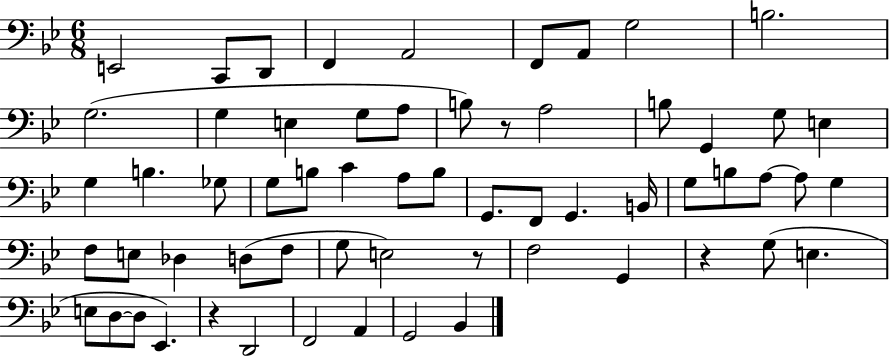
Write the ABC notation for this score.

X:1
T:
M:6/8
L:1/8
K:Bb clef=bass
=E,,4 C,, D,, | F,,2 A,,4 | F,, A,, G,4 | =B,6 |
(G,6 | G,2 =E,2 G, A, | =B,) z A,4 | =B, G,,2 G, =E,2 |
G,2 =B,3 _G, | G, =B, C2 A, =B, | G,,3/2 F,, G,,3 =B,,/2 | G, =B, A,- A, G,2 |
F, =E, _D,2 (=D, F, | G, =E,4) z | F,4 G,,2 | z2 (G, =E,3 |
=E, D,- D, _E,,3) | z2 D,,4 | F,,4 A,,2 | G,,4 B,,2 |]